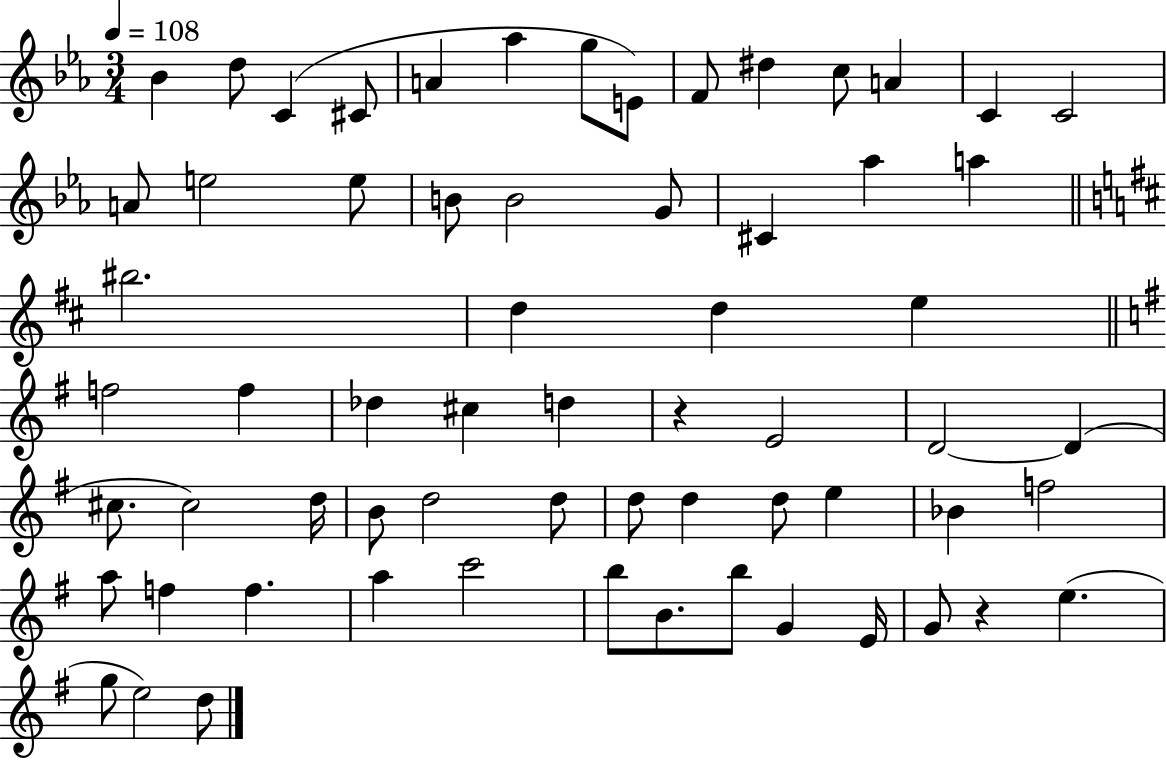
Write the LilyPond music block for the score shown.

{
  \clef treble
  \numericTimeSignature
  \time 3/4
  \key ees \major
  \tempo 4 = 108
  bes'4 d''8 c'4( cis'8 | a'4 aes''4 g''8 e'8) | f'8 dis''4 c''8 a'4 | c'4 c'2 | \break a'8 e''2 e''8 | b'8 b'2 g'8 | cis'4 aes''4 a''4 | \bar "||" \break \key b \minor bis''2. | d''4 d''4 e''4 | \bar "||" \break \key g \major f''2 f''4 | des''4 cis''4 d''4 | r4 e'2 | d'2~ d'4( | \break cis''8. cis''2) d''16 | b'8 d''2 d''8 | d''8 d''4 d''8 e''4 | bes'4 f''2 | \break a''8 f''4 f''4. | a''4 c'''2 | b''8 b'8. b''8 g'4 e'16 | g'8 r4 e''4.( | \break g''8 e''2) d''8 | \bar "|."
}